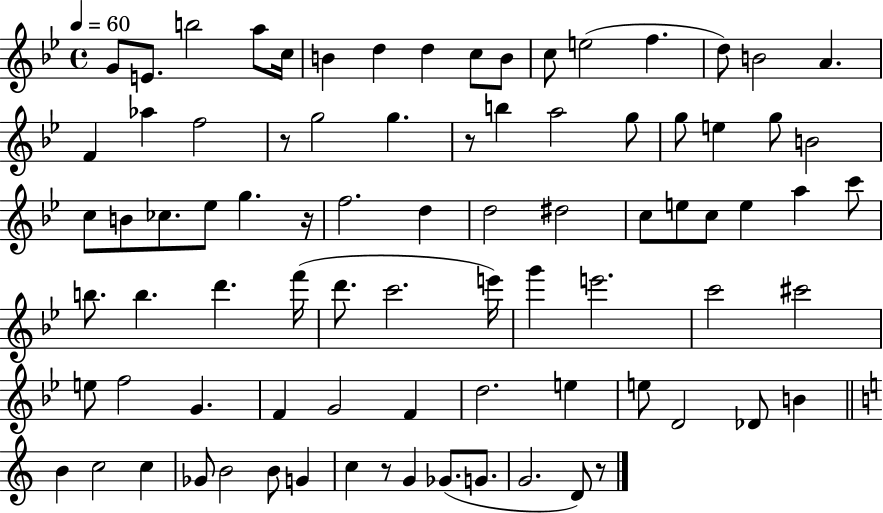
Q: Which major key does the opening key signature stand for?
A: Bb major